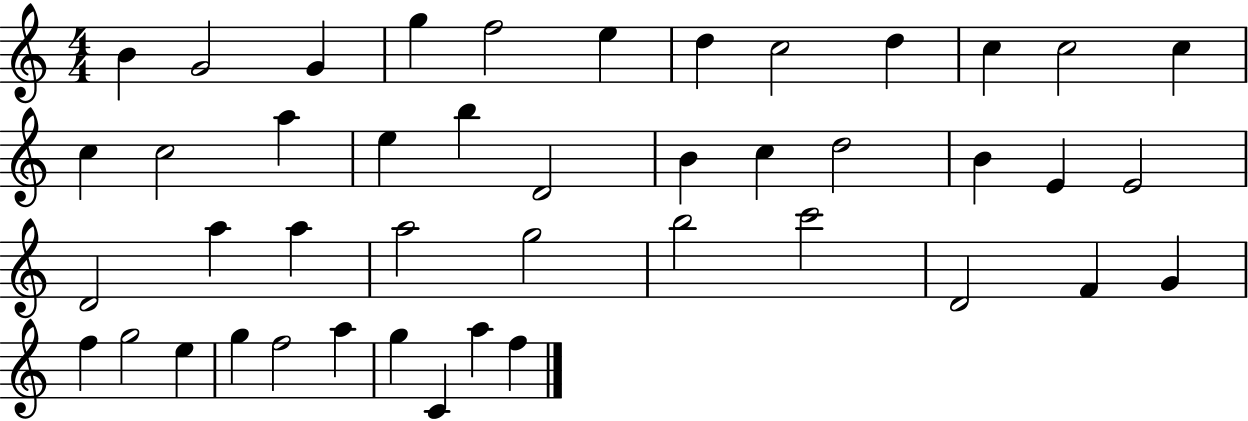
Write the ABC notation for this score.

X:1
T:
M:4/4
L:1/8
K:C
B2 G4 G2 | g2 f4 e2 | d2 c4 d2 | c2 c4 c2 |
c2 c4 a2 | e2 b2 D4 | B2 c2 d4 | B2 E2 E4 |
D4 a2 a2 | a4 g4 | b4 c'4 | D4 F2 G2 |
f2 g4 e2 | g2 f4 a2 | g2 C2 a2 f2 |]